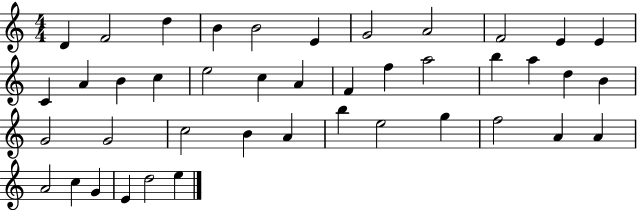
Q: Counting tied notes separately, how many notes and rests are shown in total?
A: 42